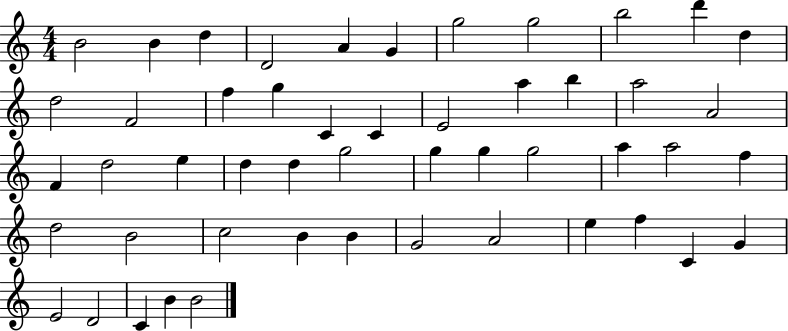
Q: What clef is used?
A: treble